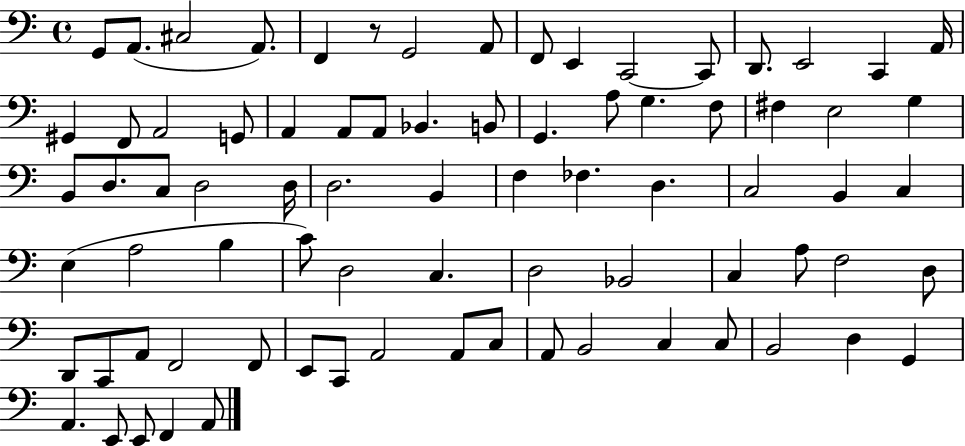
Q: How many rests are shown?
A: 1